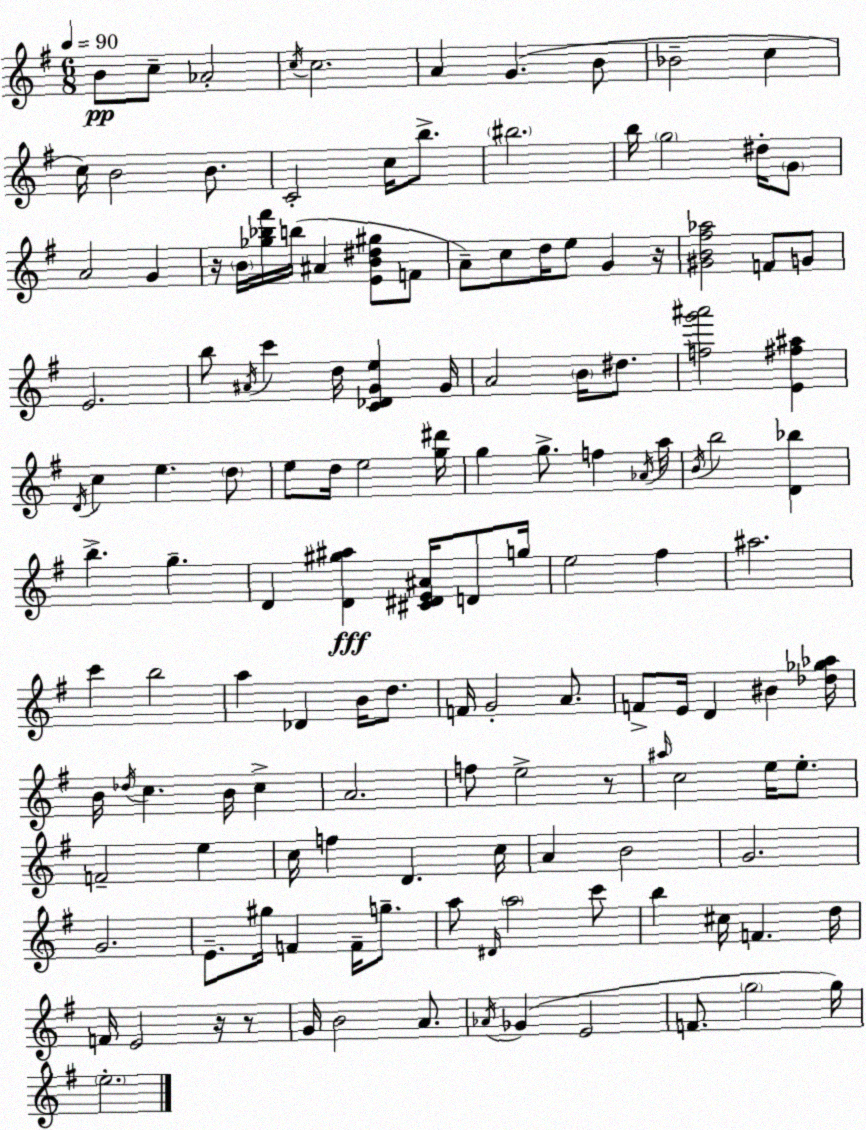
X:1
T:
M:6/8
L:1/8
Q:1/4=90
K:G
!pp!B !tenuto!c ._A4 | {/c/2} c6 | A2 (G3 B | !tenuto!_B4 c2 |
c/2) B4 B3/2 | .C4 c/2 !accent!b3/2 | ^b6 | b/2 g4 .^d/2 G |
A4 G2 | z/2 B/2 [_g_bf']/2 (=b/2 ^A2 [E=B^d^g] =F | !tenuto!A) c d/2 e G2 z/2 | [^GBf_a]4 =F =G |
E6 | b {/^A/2} c'2 d/2 [C_DGe]2 G/2 | A4 B/2 ^d3/2 | [=fg'^a']4 [E^f^a]2 |
{/D/2} c2 e3 d | e d/2 e4 [g^d']/2 | g2 !accent!g3/2 =f2 {/_A/2} =a/2 | {/B/2} b4 [D_b]2 |
!accent!b3 !tenuto!g3 | D2 !fff![D^g^a]2 [^C^DE^A]/2 =D =g/2 | e4 f2 | ^a6 |
c'2 b4 | a2 _D2 B/2 =d3/2 | =F/2 .G4 A3/2 | !accent!=F E/2 D2 ^B2 [_d_g_a]/2 |
B/2 {/_d/2} c3 B/2 !accent!c2 | A6 | =f !accent!e4 z | {^a/2} c4 e/2 .e3/2 |
!tenuto!=F4 e2 | c/2 =f2 D3 c/2 | A2 B4 | G6 |
G6 | !tenuto!E3/2 ^g/2 =F2 !tenuto!=F/2 !tenuto!=g3/2 | a {^D/2} a4 c' | b2 ^c/2 =F3 d/2 |
=F/2 E4 z/2 z | G/2 B4 A3/2 | {/_A/2} (_G2 E4 | =F3/2 g4 g/2) |
.e6 |]